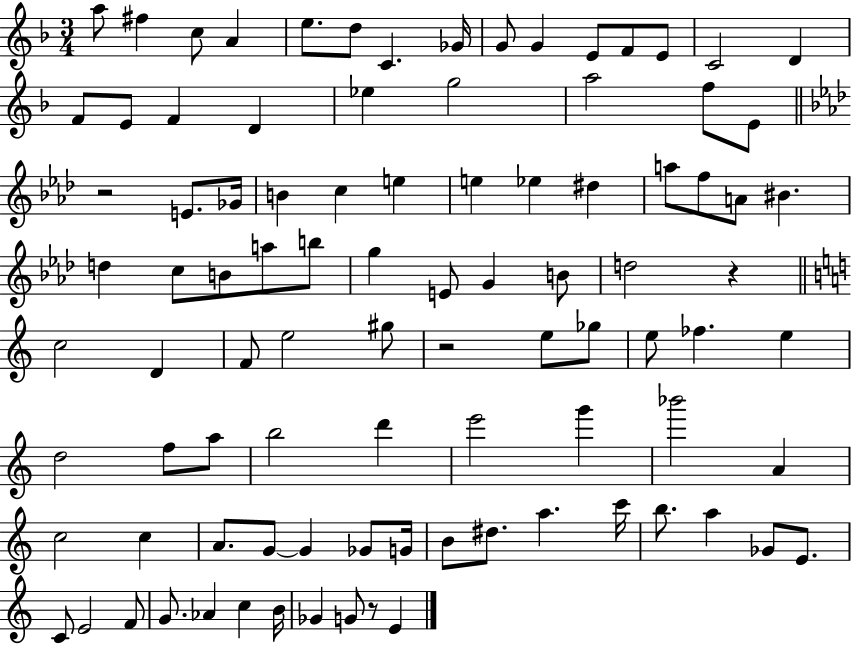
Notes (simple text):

A5/e F#5/q C5/e A4/q E5/e. D5/e C4/q. Gb4/s G4/e G4/q E4/e F4/e E4/e C4/h D4/q F4/e E4/e F4/q D4/q Eb5/q G5/h A5/h F5/e E4/e R/h E4/e. Gb4/s B4/q C5/q E5/q E5/q Eb5/q D#5/q A5/e F5/e A4/e B#4/q. D5/q C5/e B4/e A5/e B5/e G5/q E4/e G4/q B4/e D5/h R/q C5/h D4/q F4/e E5/h G#5/e R/h E5/e Gb5/e E5/e Fb5/q. E5/q D5/h F5/e A5/e B5/h D6/q E6/h G6/q Bb6/h A4/q C5/h C5/q A4/e. G4/e G4/q Gb4/e G4/s B4/e D#5/e. A5/q. C6/s B5/e. A5/q Gb4/e E4/e. C4/e E4/h F4/e G4/e. Ab4/q C5/q B4/s Gb4/q G4/e R/e E4/q